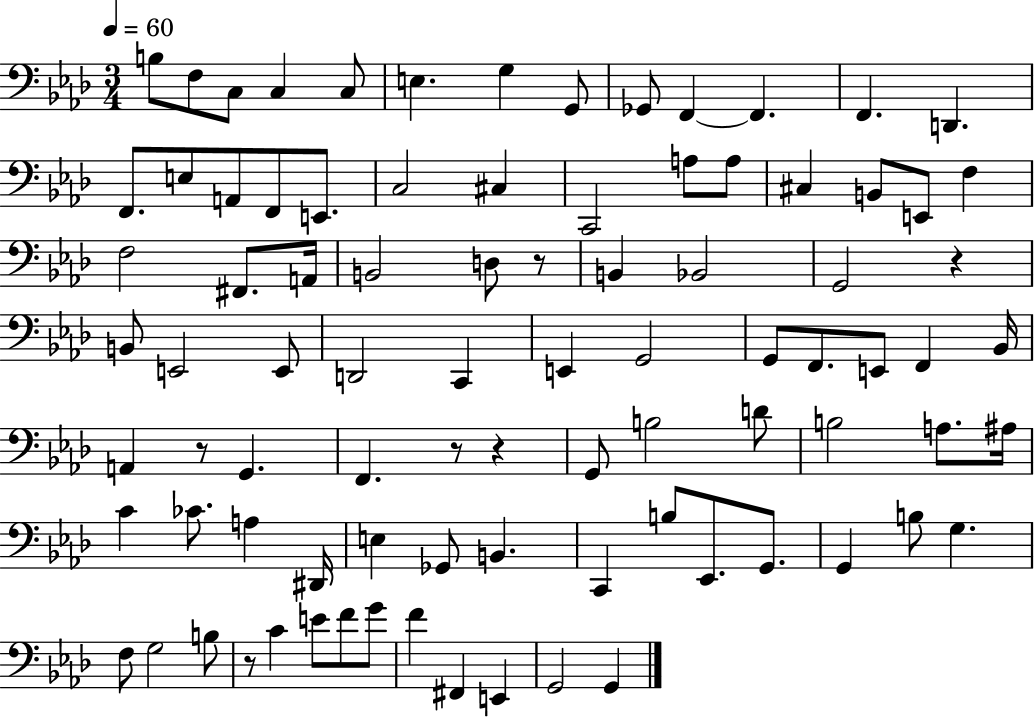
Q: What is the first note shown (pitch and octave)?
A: B3